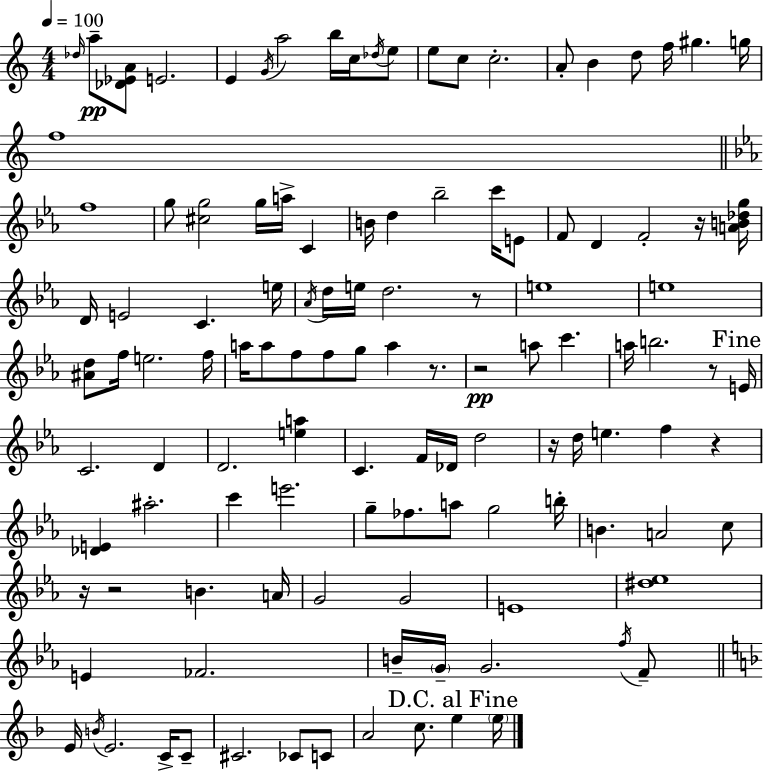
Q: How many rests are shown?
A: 9